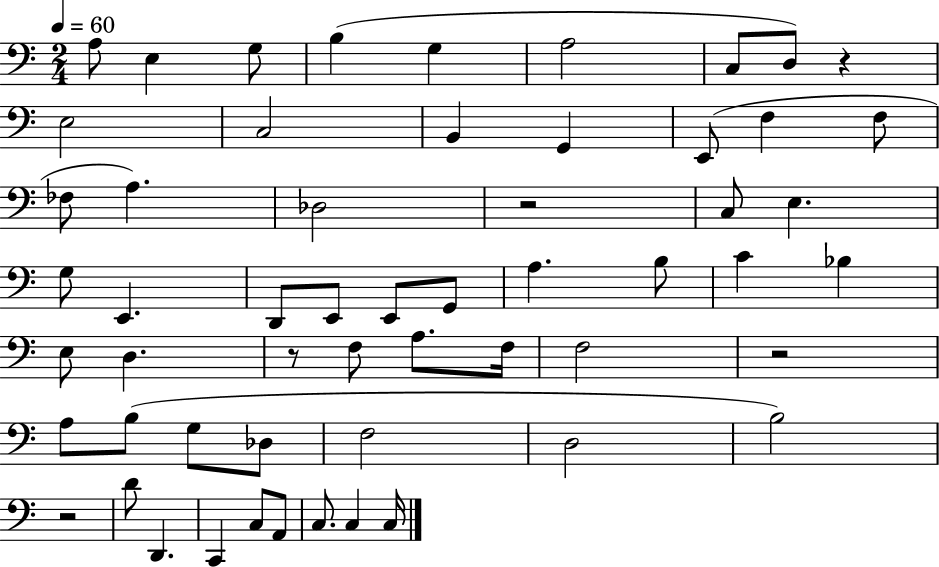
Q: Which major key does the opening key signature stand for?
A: C major